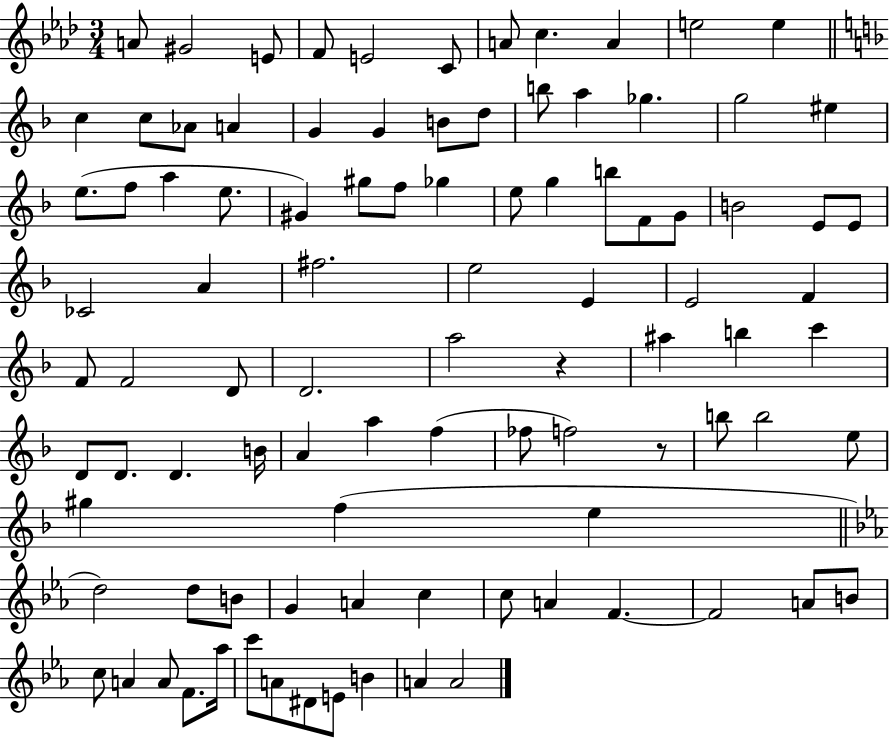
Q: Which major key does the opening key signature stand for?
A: Ab major